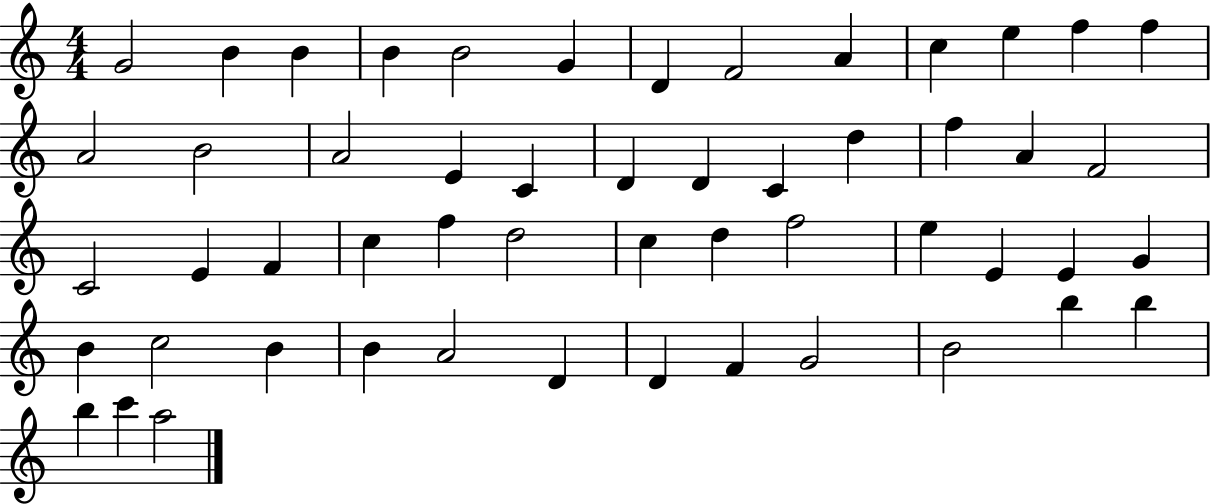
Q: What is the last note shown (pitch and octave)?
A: A5